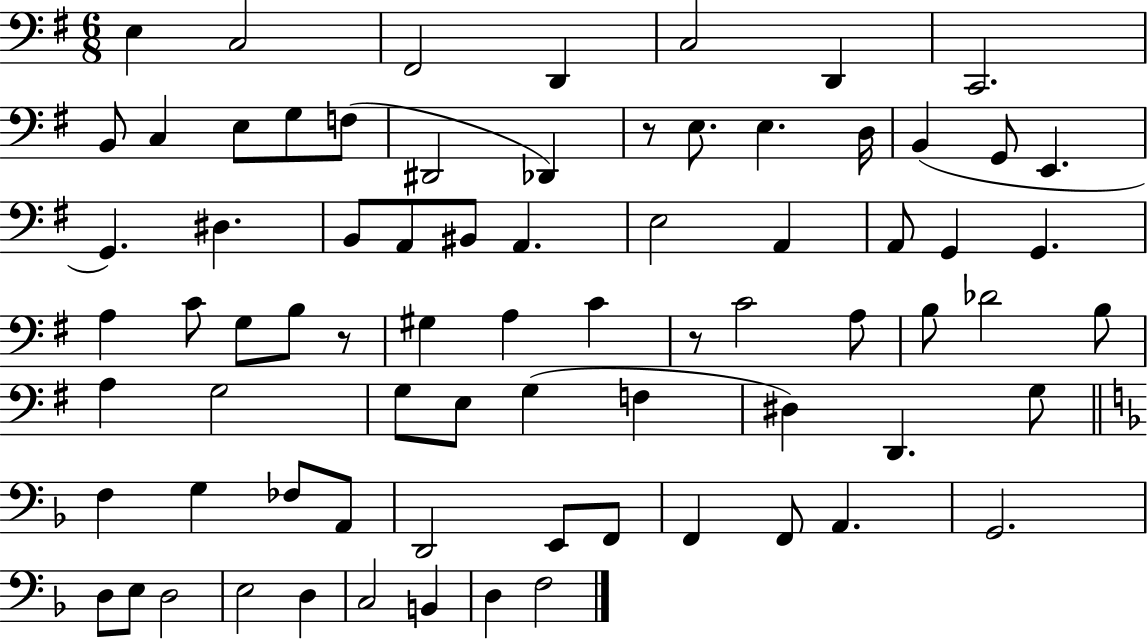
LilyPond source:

{
  \clef bass
  \numericTimeSignature
  \time 6/8
  \key g \major
  e4 c2 | fis,2 d,4 | c2 d,4 | c,2. | \break b,8 c4 e8 g8 f8( | dis,2 des,4) | r8 e8. e4. d16 | b,4( g,8 e,4. | \break g,4.) dis4. | b,8 a,8 bis,8 a,4. | e2 a,4 | a,8 g,4 g,4. | \break a4 c'8 g8 b8 r8 | gis4 a4 c'4 | r8 c'2 a8 | b8 des'2 b8 | \break a4 g2 | g8 e8 g4( f4 | dis4) d,4. g8 | \bar "||" \break \key d \minor f4 g4 fes8 a,8 | d,2 e,8 f,8 | f,4 f,8 a,4. | g,2. | \break d8 e8 d2 | e2 d4 | c2 b,4 | d4 f2 | \break \bar "|."
}